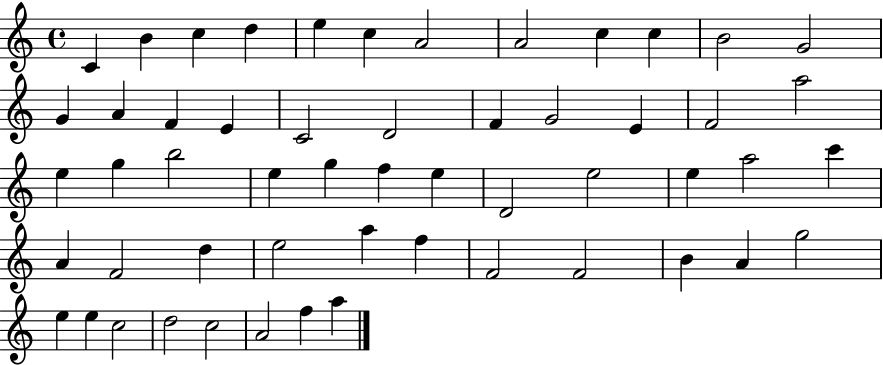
X:1
T:
M:C
L:1/8
K:C
C2 B2 c2 d2 | e2 c2 A4 | A4 c2 c2 | B4 G4 |
G2 A2 F2 E2 | C4 D4 | F2 G4 E2 | F4 a4 |
e2 g2 b4 | e2 g2 f2 e2 | D4 e4 | e2 a4 c'2 |
A2 F4 d2 | e4 a2 f2 | F4 F4 | B2 A2 g4 |
e2 e2 c4 | d4 c4 | A4 f2 a2 |]